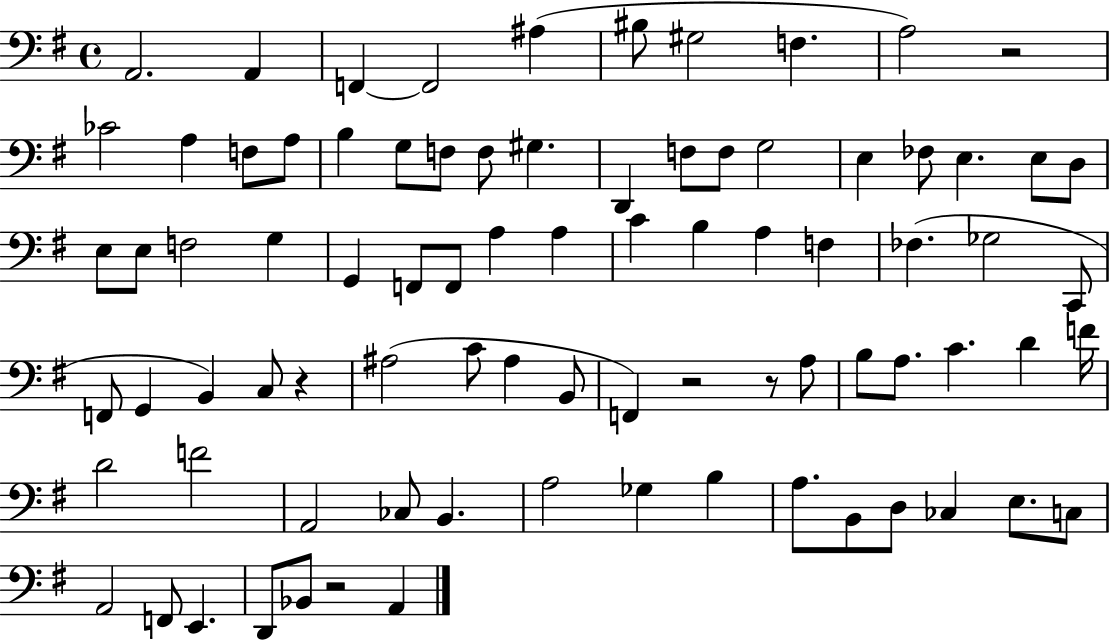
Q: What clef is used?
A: bass